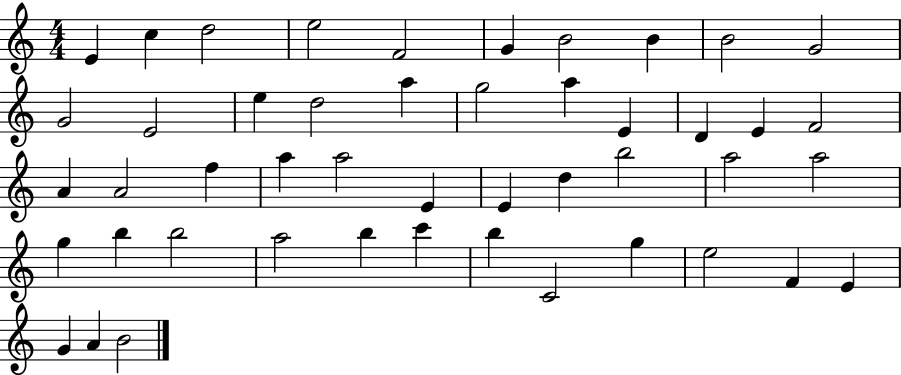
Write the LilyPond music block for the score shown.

{
  \clef treble
  \numericTimeSignature
  \time 4/4
  \key c \major
  e'4 c''4 d''2 | e''2 f'2 | g'4 b'2 b'4 | b'2 g'2 | \break g'2 e'2 | e''4 d''2 a''4 | g''2 a''4 e'4 | d'4 e'4 f'2 | \break a'4 a'2 f''4 | a''4 a''2 e'4 | e'4 d''4 b''2 | a''2 a''2 | \break g''4 b''4 b''2 | a''2 b''4 c'''4 | b''4 c'2 g''4 | e''2 f'4 e'4 | \break g'4 a'4 b'2 | \bar "|."
}